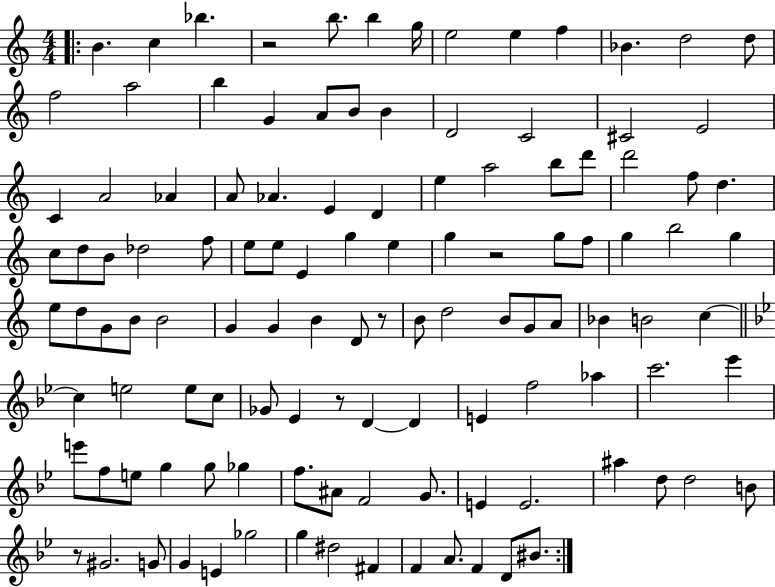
{
  \clef treble
  \numericTimeSignature
  \time 4/4
  \key c \major
  \repeat volta 2 { \bar ".|:" b'4. c''4 bes''4. | r2 b''8. b''4 g''16 | e''2 e''4 f''4 | bes'4. d''2 d''8 | \break f''2 a''2 | b''4 g'4 a'8 b'8 b'4 | d'2 c'2 | cis'2 e'2 | \break c'4 a'2 aes'4 | a'8 aes'4. e'4 d'4 | e''4 a''2 b''8 d'''8 | d'''2 f''8 d''4. | \break c''8 d''8 b'8 des''2 f''8 | e''8 e''8 e'4 g''4 e''4 | g''4 r2 g''8 f''8 | g''4 b''2 g''4 | \break e''8 d''8 g'8 b'8 b'2 | g'4 g'4 b'4 d'8 r8 | b'8 d''2 b'8 g'8 a'8 | bes'4 b'2 c''4~ | \break \bar "||" \break \key bes \major c''4 e''2 e''8 c''8 | ges'8 ees'4 r8 d'4~ d'4 | e'4 f''2 aes''4 | c'''2. ees'''4 | \break e'''8 f''8 e''8 g''4 g''8 ges''4 | f''8. ais'8 f'2 g'8. | e'4 e'2. | ais''4 d''8 d''2 b'8 | \break r8 gis'2. g'8 | g'4 e'4 ges''2 | g''4 dis''2 fis'4 | f'4 a'8. f'4 d'8 bis'8. | \break }
}